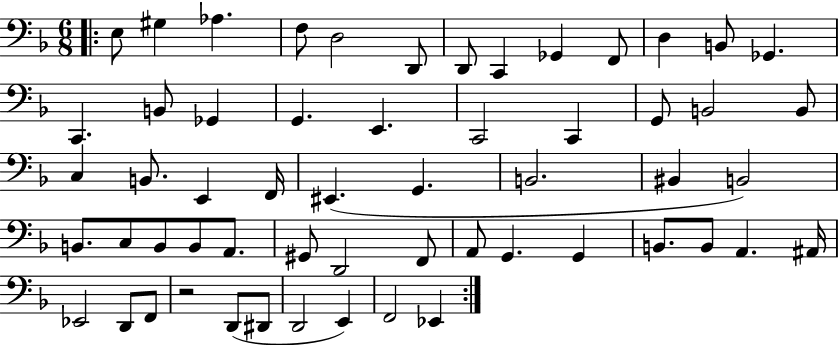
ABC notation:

X:1
T:
M:6/8
L:1/8
K:F clef=bass
|: E, ^G,2 _A,3 | F, D,4 D,, | D,, C,,2 _G,,2 F,, | D,2 =B,, _G,,3 |
C,,3 =B,, _G,,2 | G,,3 E,,3 | C,,4 C,,2 | G,, =B,,4 =B,, |
C,2 =B,,3/2 E,,2 F,,/2 | (^E,,3 G,,3 | =B,,6 | ^B,,2 =B,,4) |
=B,,3/2 C, =B,, =B,, A,,3/2 | ^G,, D,,4 F,, | A,, G,,3 G,,2 | =B,,3/2 =B,, A,,3 ^A,,/2 |
_E,,4 D,, F,, | z4 (D,, ^D,, | D,,4 E,,2) | F,,4 _E,,2 :|